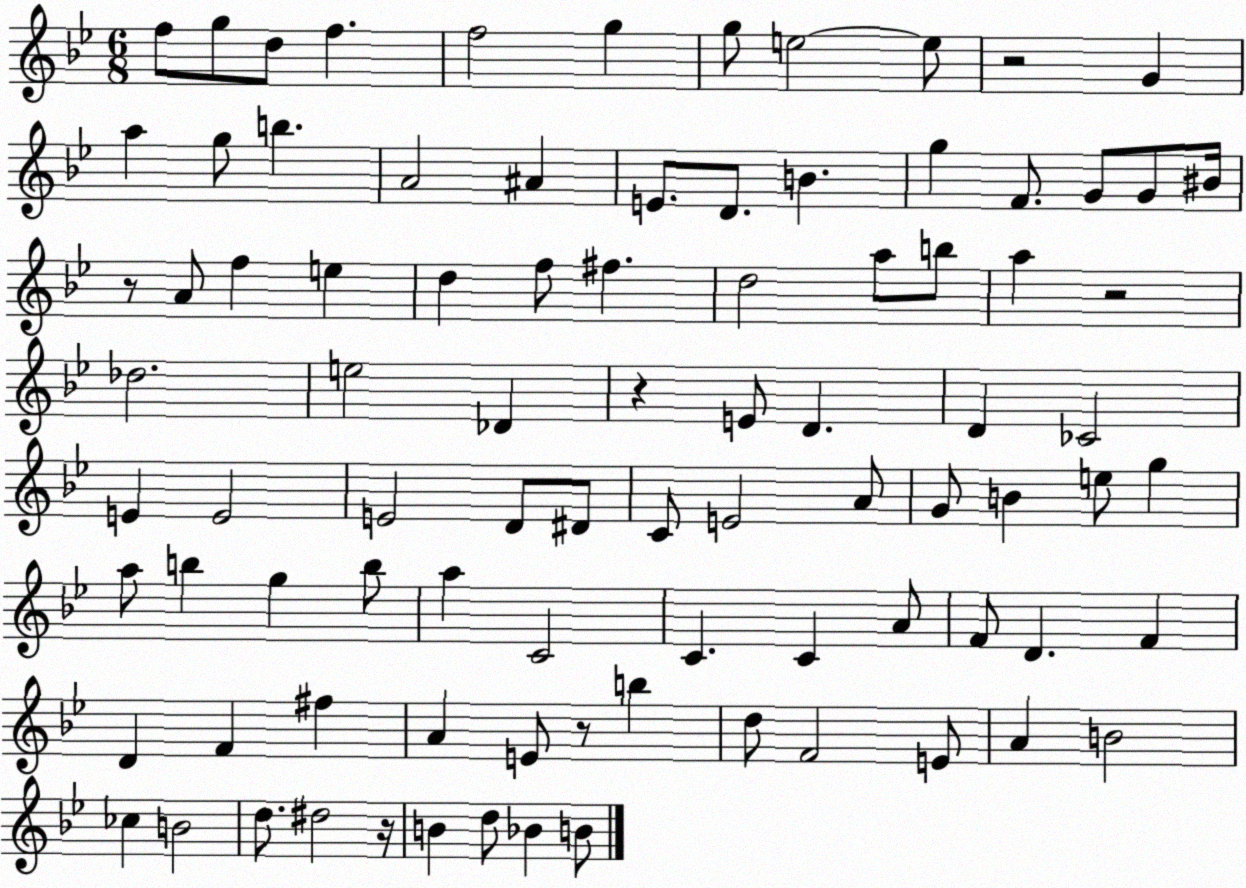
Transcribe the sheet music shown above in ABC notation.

X:1
T:
M:6/8
L:1/8
K:Bb
f g d f3 | f4 g2 | g =e4- =e | z4 G2 |
a2 g =b3 | A4 ^A2 | =E3/2 D3/2 =B3 | g2 F3/2 G G ^B/2 |
z A f2 =e2 | d2 f ^f3 | d4 a =b | a2 z4 |
_d6 | =e4 _D2 | z2 =E D3 | D2 _C4 |
=E2 =E4 | =E4 D ^D | C =E4 A | G =B2 =e g2 |
a =b2 g2 =b | a2 C4 | C3 C2 A | F D3 F2 |
D2 F2 ^f2 | A2 =E z =b2 | d F4 =E | A2 =B4 |
_c2 =B4 | d3/2 ^d4 z/2 | =B2 d _B2 =B |]